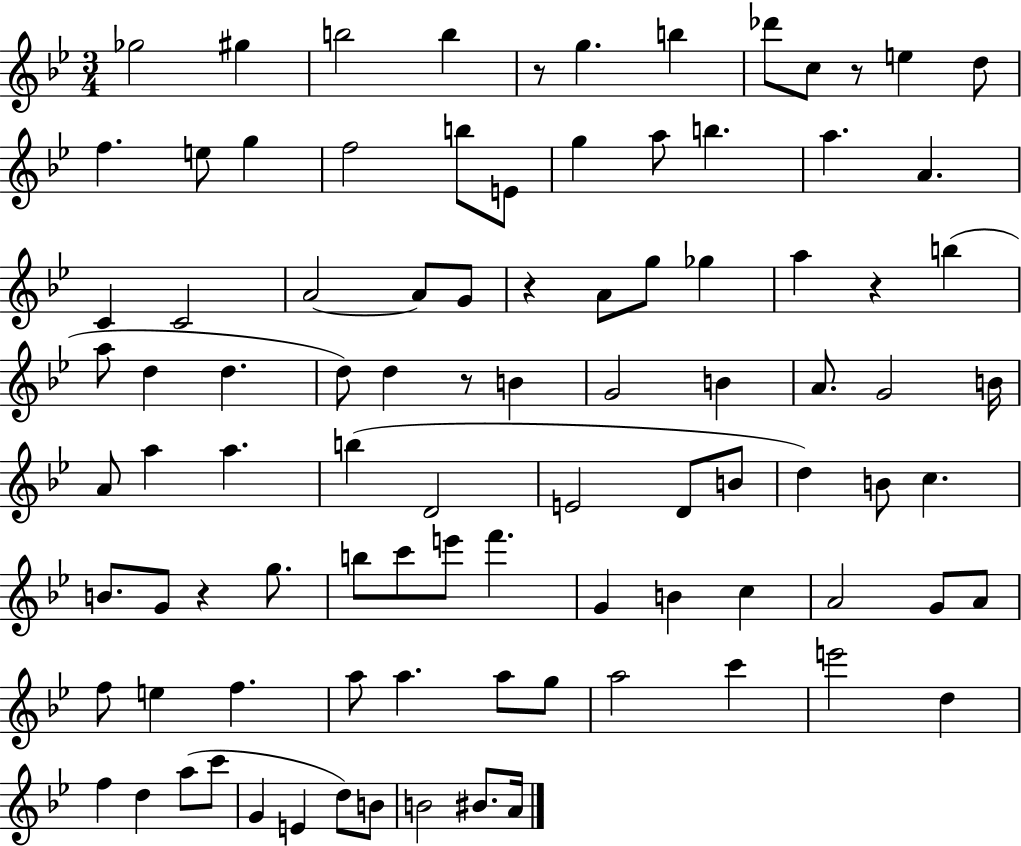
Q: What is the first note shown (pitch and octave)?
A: Gb5